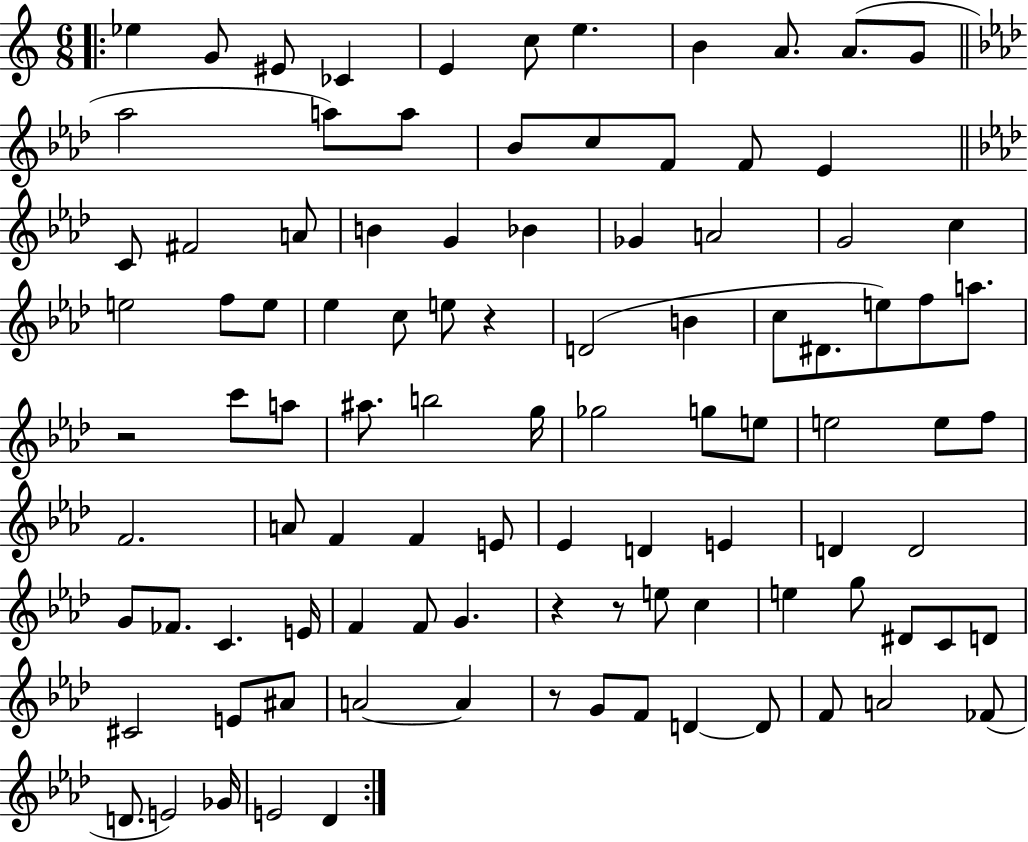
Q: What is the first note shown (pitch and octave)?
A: Eb5